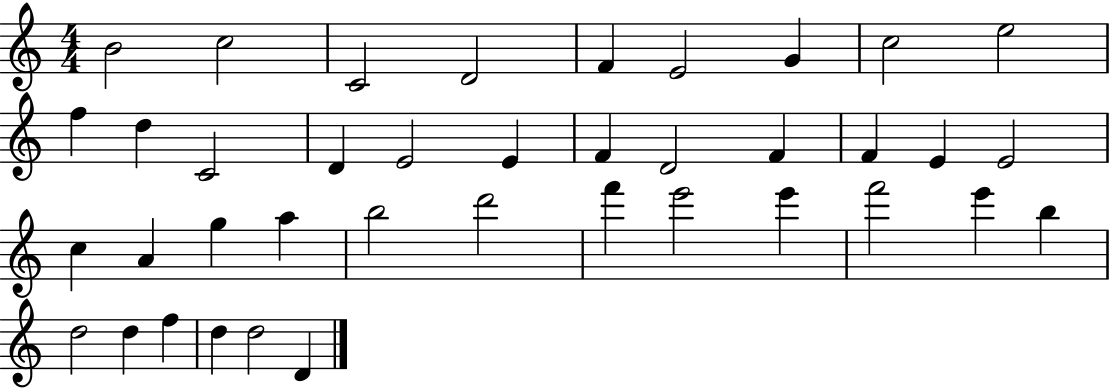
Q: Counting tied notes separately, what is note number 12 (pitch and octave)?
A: C4